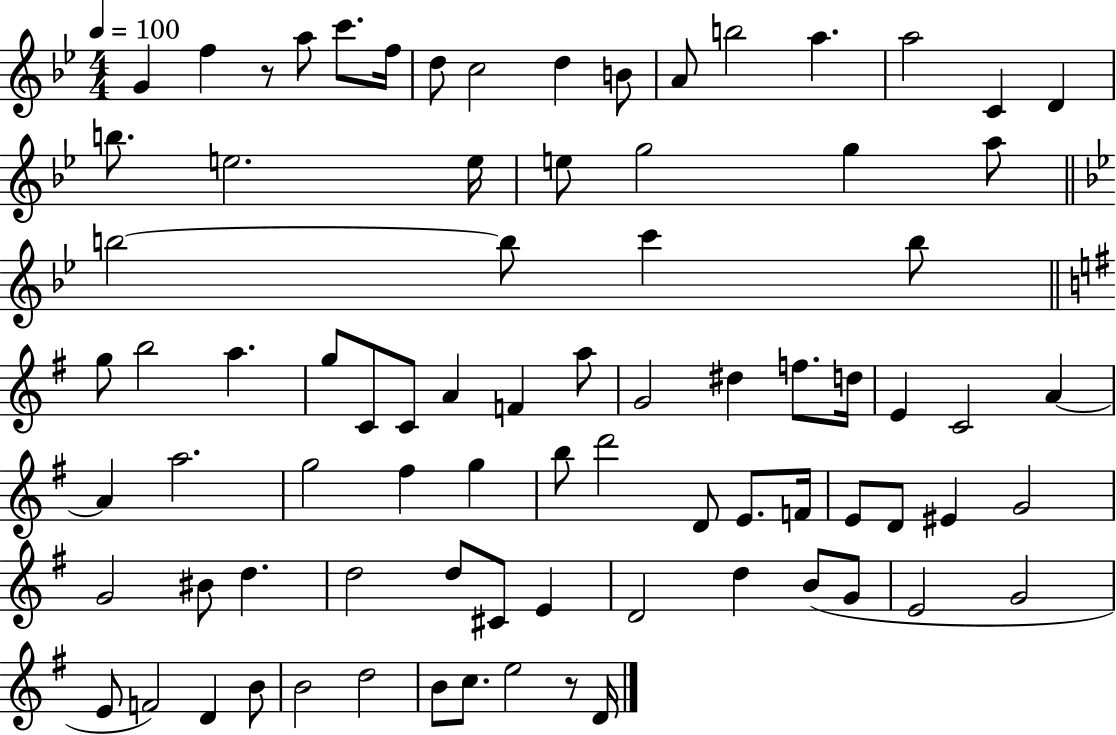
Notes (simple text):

G4/q F5/q R/e A5/e C6/e. F5/s D5/e C5/h D5/q B4/e A4/e B5/h A5/q. A5/h C4/q D4/q B5/e. E5/h. E5/s E5/e G5/h G5/q A5/e B5/h B5/e C6/q B5/e G5/e B5/h A5/q. G5/e C4/e C4/e A4/q F4/q A5/e G4/h D#5/q F5/e. D5/s E4/q C4/h A4/q A4/q A5/h. G5/h F#5/q G5/q B5/e D6/h D4/e E4/e. F4/s E4/e D4/e E#4/q G4/h G4/h B#4/e D5/q. D5/h D5/e C#4/e E4/q D4/h D5/q B4/e G4/e E4/h G4/h E4/e F4/h D4/q B4/e B4/h D5/h B4/e C5/e. E5/h R/e D4/s